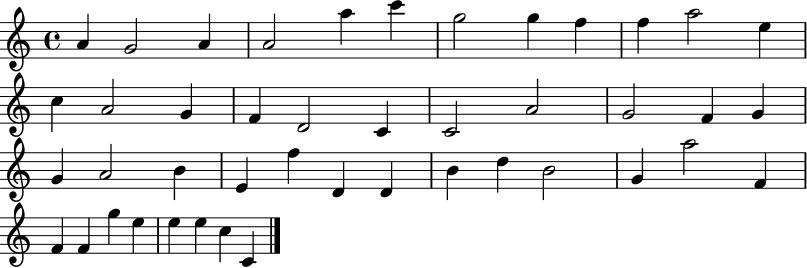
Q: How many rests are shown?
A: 0